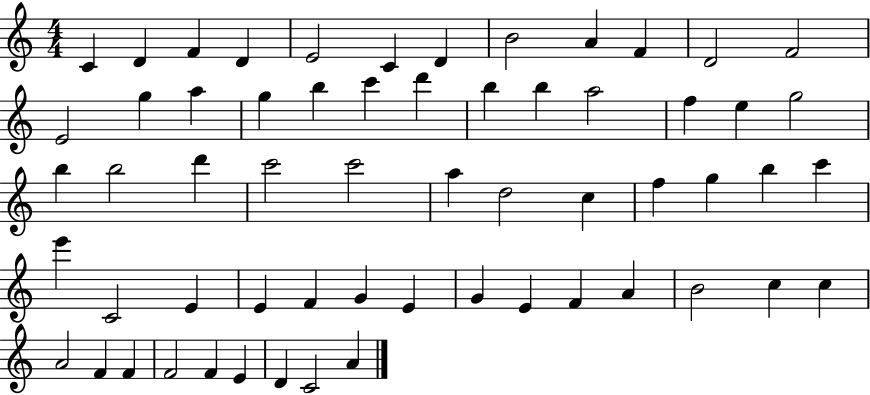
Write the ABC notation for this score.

X:1
T:
M:4/4
L:1/8
K:C
C2 D2 F2 D2 | E4 C2 D2 | B4 A2 F2 | D4 F4 |
E4 g2 a2 | g2 b2 c'2 d'2 | b2 b2 a4 | f2 e2 g4 |
b2 b4 d'2 | c'4 c'4 | a2 d4 c2 | f2 g2 b2 c'2 |
e'2 C4 E2 | E2 F2 G2 E2 | G2 E2 F2 A2 | B4 c2 c2 |
A4 F2 F2 | F4 F2 E2 | D2 C4 A2 |]